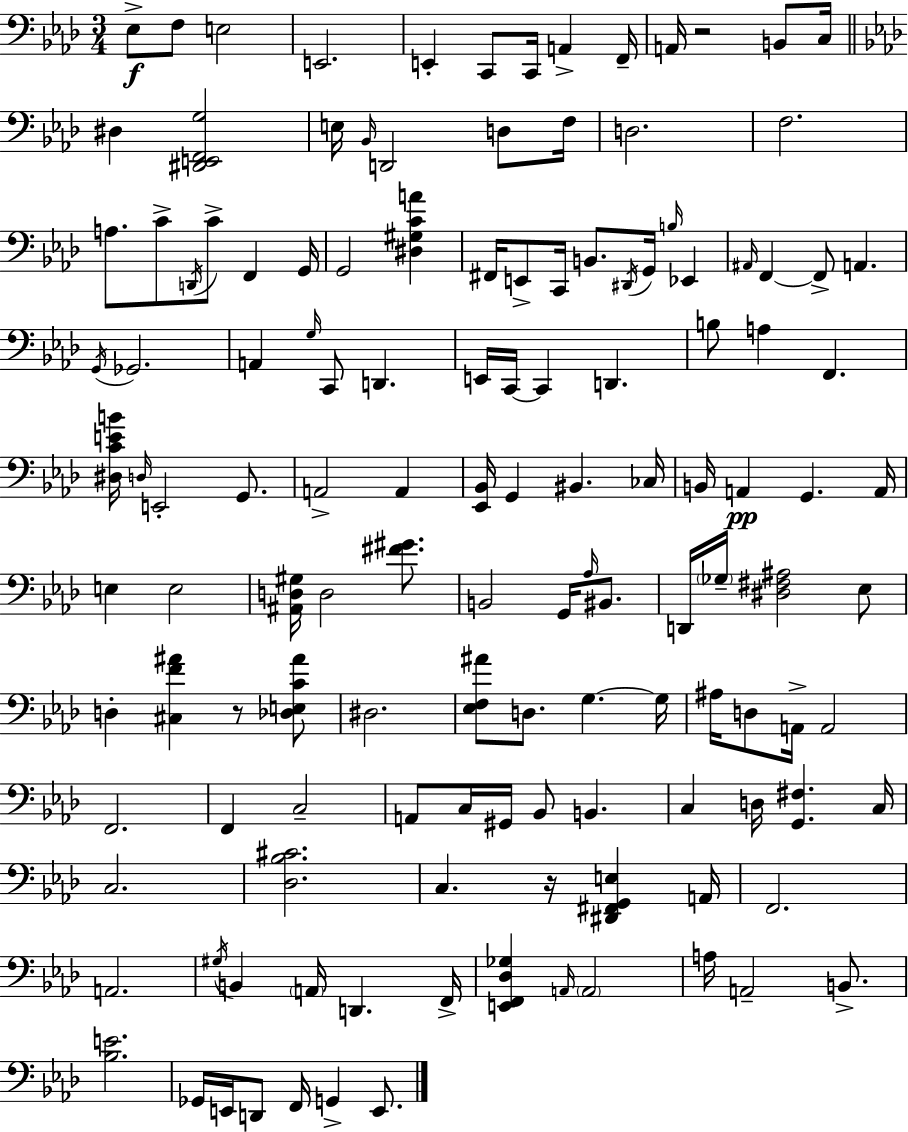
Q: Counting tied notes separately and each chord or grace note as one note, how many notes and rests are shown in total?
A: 133